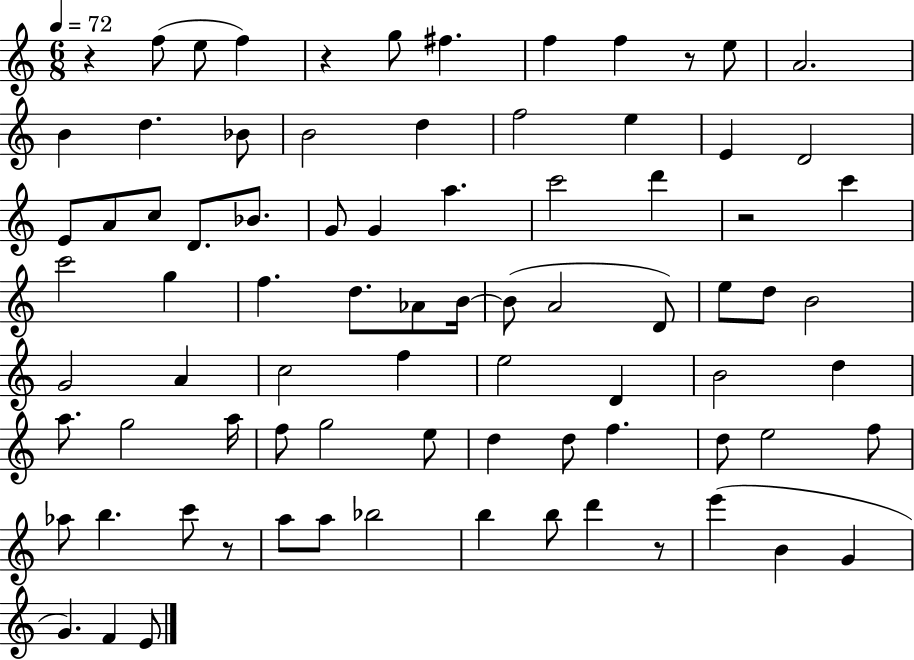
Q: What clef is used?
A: treble